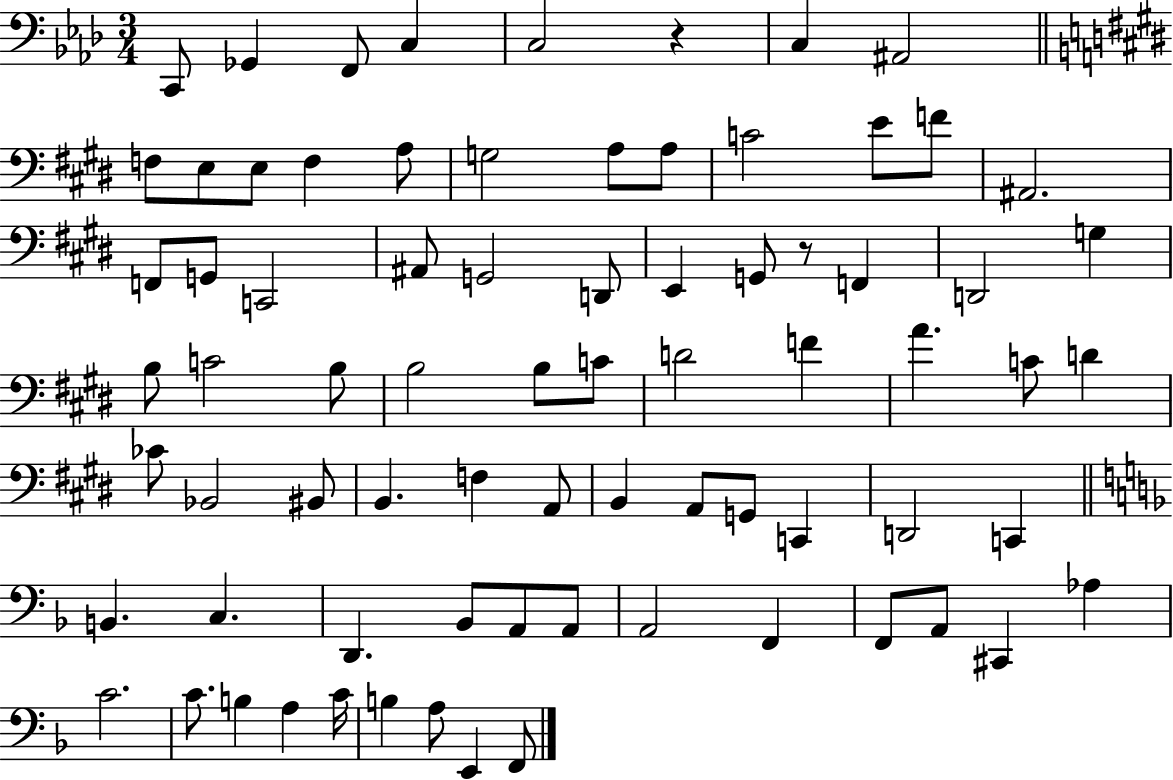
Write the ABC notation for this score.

X:1
T:
M:3/4
L:1/8
K:Ab clef=bass
C,, _G,,2 F,, C,2 | C,4 z2 | C,2 ^A,,4 ||
K:E clef=bass
=F, E, E, =F,2 A, | =G,4 A, A, | =C4 E =F | ^A,,6 |
=F,, =G,, =C,,4 | ^A,, =G,,4 =D,, | E,,2 =G,, z =F,,2 | =D,,4 =G,2 |
B, =C4 B, | B,4 B, =C | =D4 =F2 | A3 =C =D2 |
_C _B,,4 ^B,, | B,,3 =F,2 A,, | B,,2 A,, =G,, =C,,2 | =D,,4 =C,,2 ||
K:F clef=bass
=B,,3 C,3 | D,,3 B,, A,, A,, | A,,4 F,,2 | F,, A,, ^C,,2 _A,2 |
C6 | C3/2 =B,2 A,2 C/2 | =B,2 A, E,,2 F,, |]